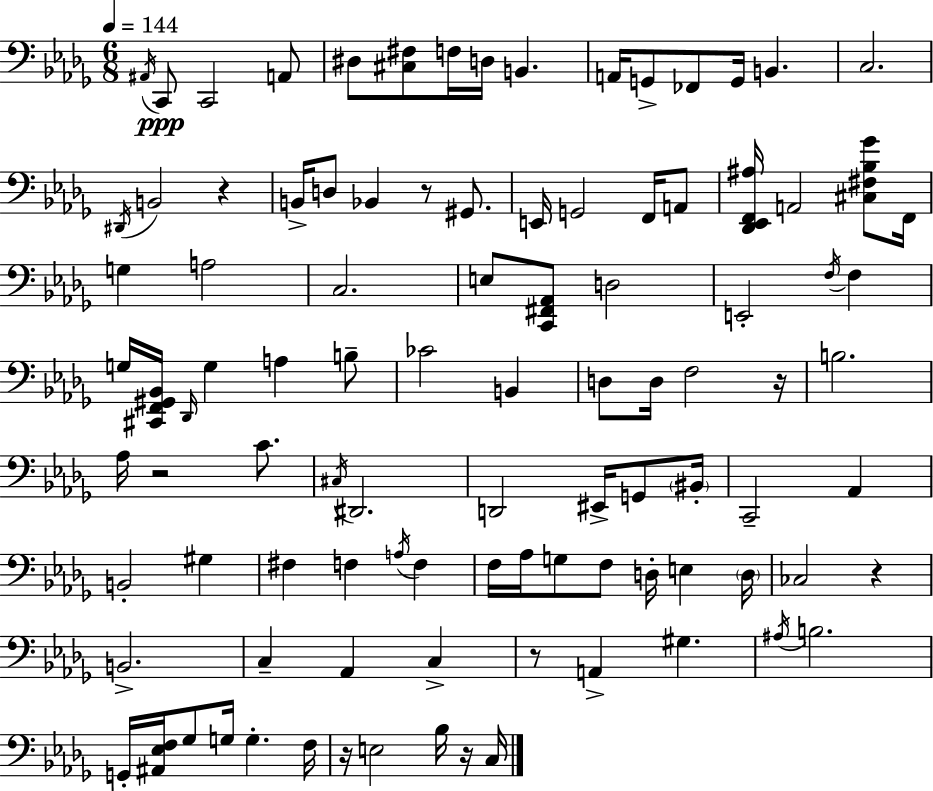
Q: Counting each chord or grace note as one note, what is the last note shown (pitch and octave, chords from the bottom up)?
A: C3